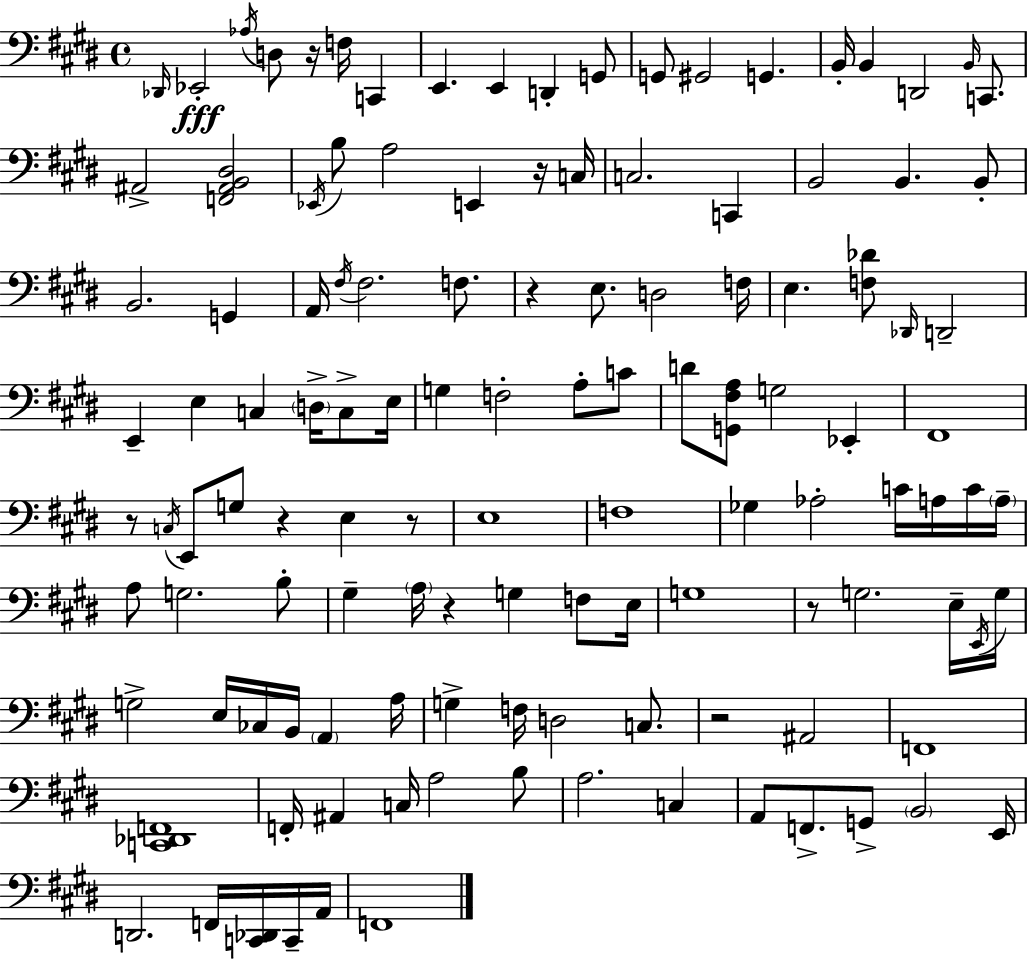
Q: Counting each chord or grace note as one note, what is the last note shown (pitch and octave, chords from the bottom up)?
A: F2